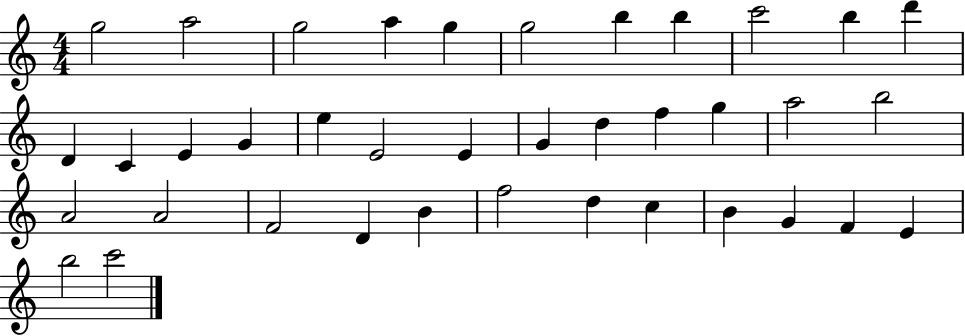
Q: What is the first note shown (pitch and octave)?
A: G5